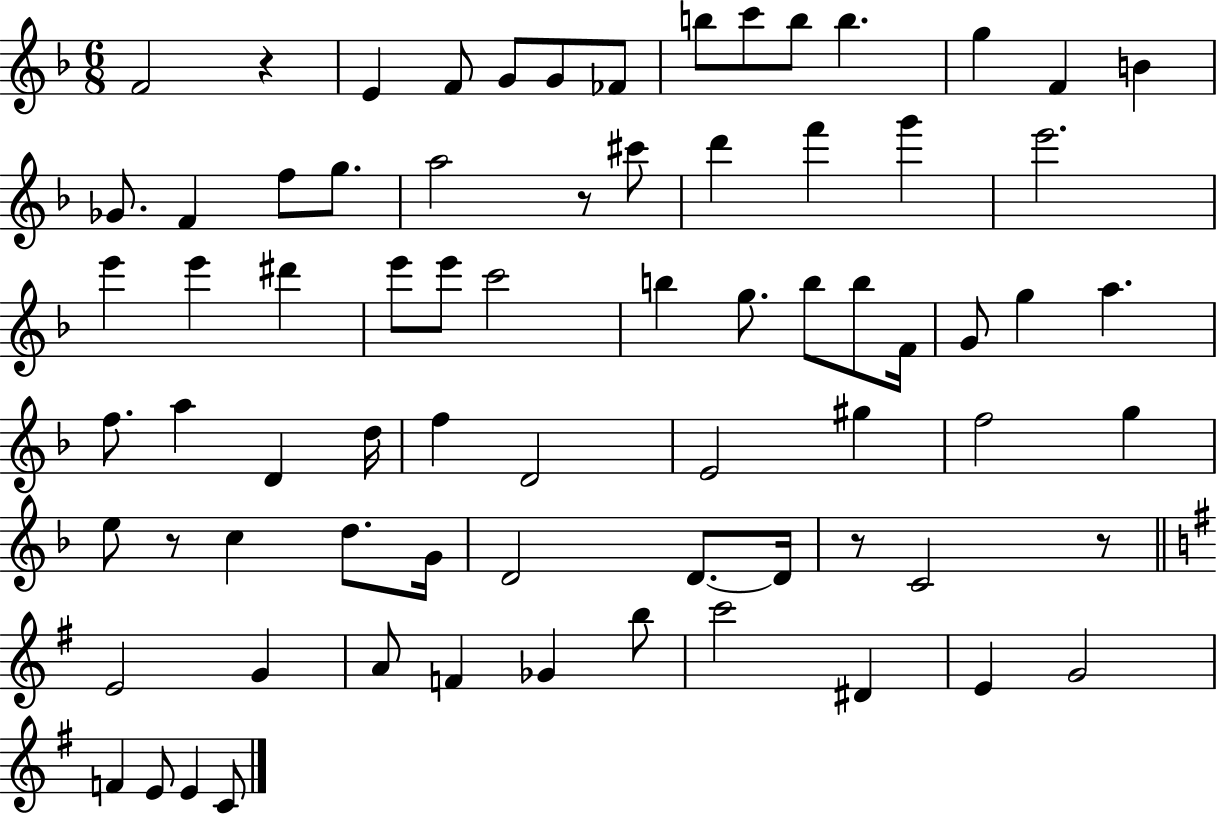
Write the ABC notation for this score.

X:1
T:
M:6/8
L:1/8
K:F
F4 z2 | E2 F G G _F | =b c' =b =b3 | g2 F2 =B2 |
_G3/2 F2 f =g3/2 | a4 z ^c' | d'2 f'2 g'2 | e'6 |
e'2 e'2 ^d'2 | e' e' c'4 | =b2 g3/2 =b =b F/2 | G g2 a3 |
f3/2 a2 D2 d/2 | f2 D4 | E4 ^g2 | f4 g2 |
e z c2 d3/2 G/2 | D4 D3/2- D/2 | z C4 z ||
K:G
E4 G2 | A =F2 _G2 b | c'4 ^D2 | E2 G4 |
=F2 E E2 C |]